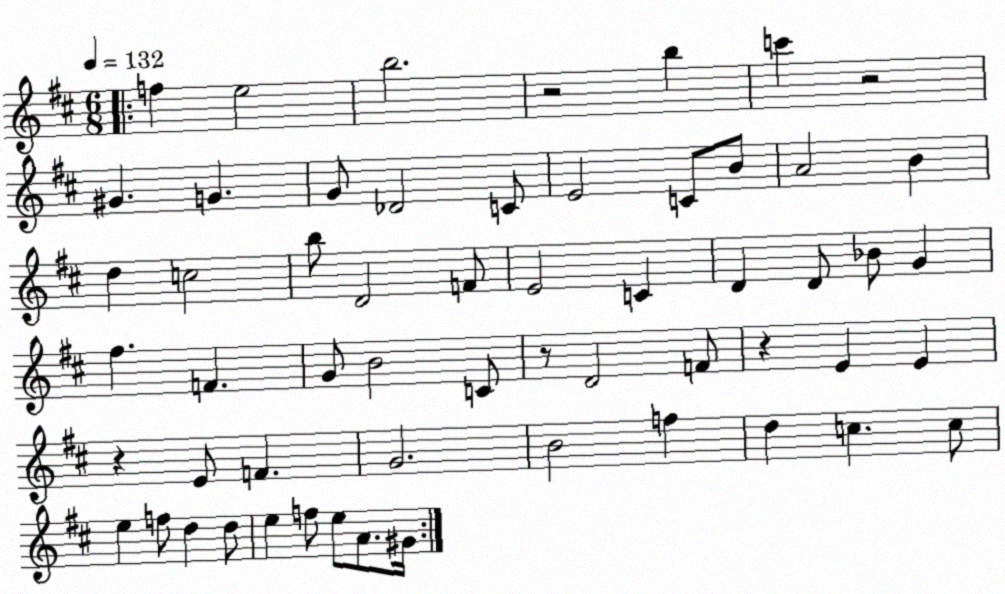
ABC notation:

X:1
T:
M:6/8
L:1/8
Q:1/4=132
K:D
|: =f2 e4 | b6 | z4 b2 | =c'2 z4 |
^G3 =G3 | G _D4 =C | E4 =C B | A4 B2 |
d2 =c4 | b D4 =F | E4 =C2 | D2 D _B G2 |
f3 =F3 | G B4 =C | z D4 =F | z2 E2 E2 |
z2 E =F3 | G6 | B4 =f2 | d2 =c3 =c |
e2 =f d2 d | e2 =f e A3/2 ^G/2 :|